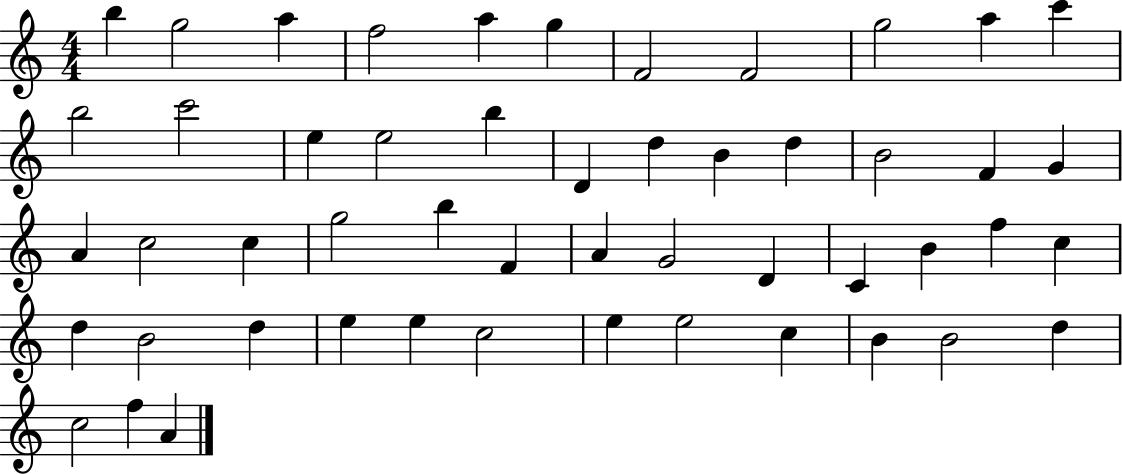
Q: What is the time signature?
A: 4/4